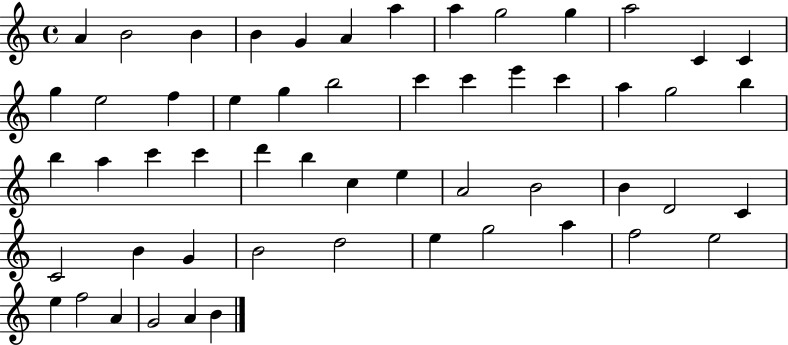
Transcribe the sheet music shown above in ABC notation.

X:1
T:
M:C
L:1/8
K:C
A2 B4 B2 | B2 G2 A2 a2 | a2 g4 g2 | a4 C2 C2 |
g2 e4 f2 | e2 g2 b4 | c'2 c'2 e'2 c'2 | a2 g4 b2 |
b2 a2 c'2 c'2 | d'2 b2 c2 e2 | A4 B4 | B2 D4 C2 |
C4 B2 G2 | B4 d4 | e2 g4 a2 | f4 e4 |
e2 f4 A2 | G4 A2 B2 |]